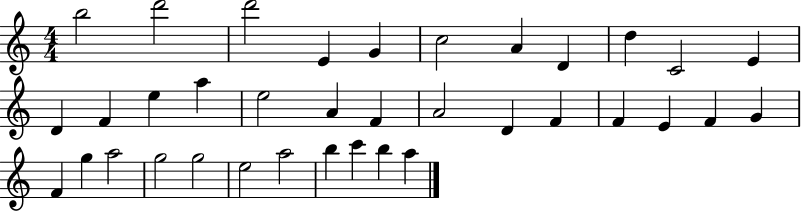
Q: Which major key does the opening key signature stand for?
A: C major